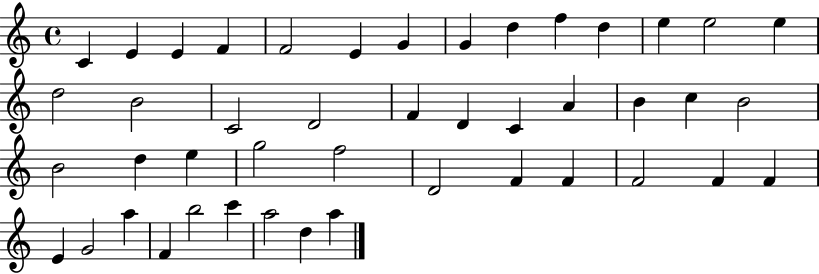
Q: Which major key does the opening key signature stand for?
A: C major